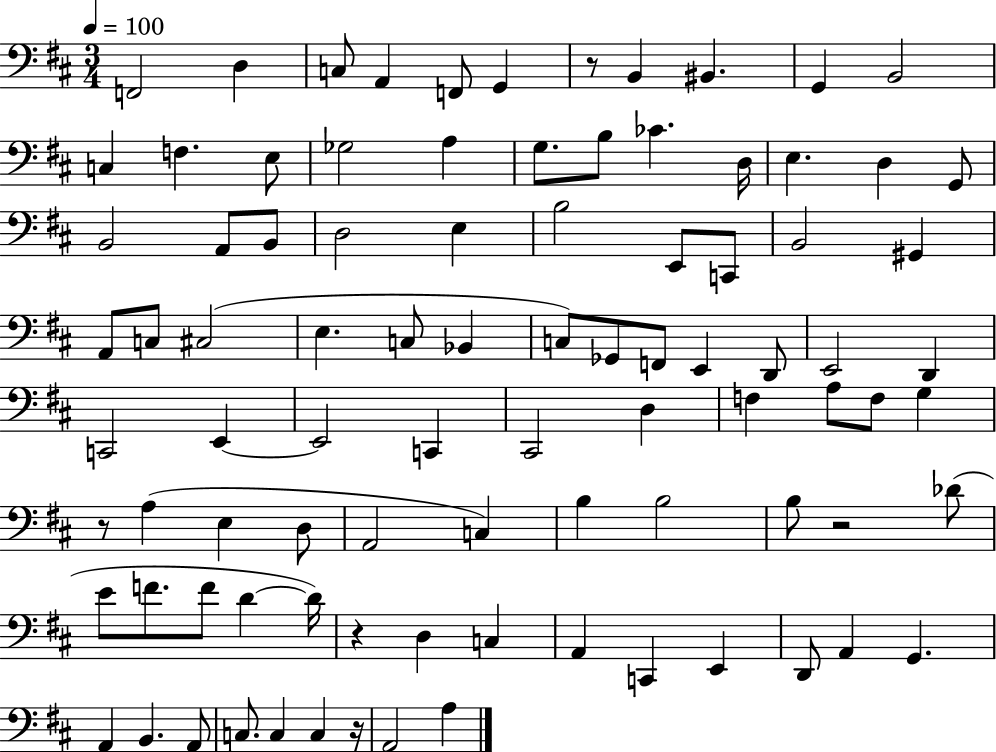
X:1
T:
M:3/4
L:1/8
Q:1/4=100
K:D clef=bass
=F,,4 D,2 | =C, A,,2 =F,, G,,2 | z B,,2 ^B,,3 | G,,2 B,,4 |
=C,2 =F,3 E, | _G,4 A,2 | G,3/2 B, _C3 D,/2 | E,3 D,2 G,, |
B,,4 A,, B,, | D,4 E,2 | B,4 E,, =C,, | B,,4 ^G,,2 |
A,, =C, (^C,4 | E,3 =C, _B,,2 | =C,) _G,, =F,, E,,2 D,, | E,,4 D,,2 |
=C,,4 E,,2- | E,,4 =C,,2 | C,,4 D,2 | =F,2 A, =F, G,2 |
z (A,2 E,2 D, | A,,4 =C,2) | B,2 B,4 | B, z4 (_D |
E =F3/2 =F D2- D/2) | z2 D,2 =C,2 | A,,2 =C,,2 E,,2 | D,, A,,2 G,,3 |
A,,2 B,,3 A,, | =C,3/2 =C,2 =C,2 z/2 | A,,4 A,2 |]